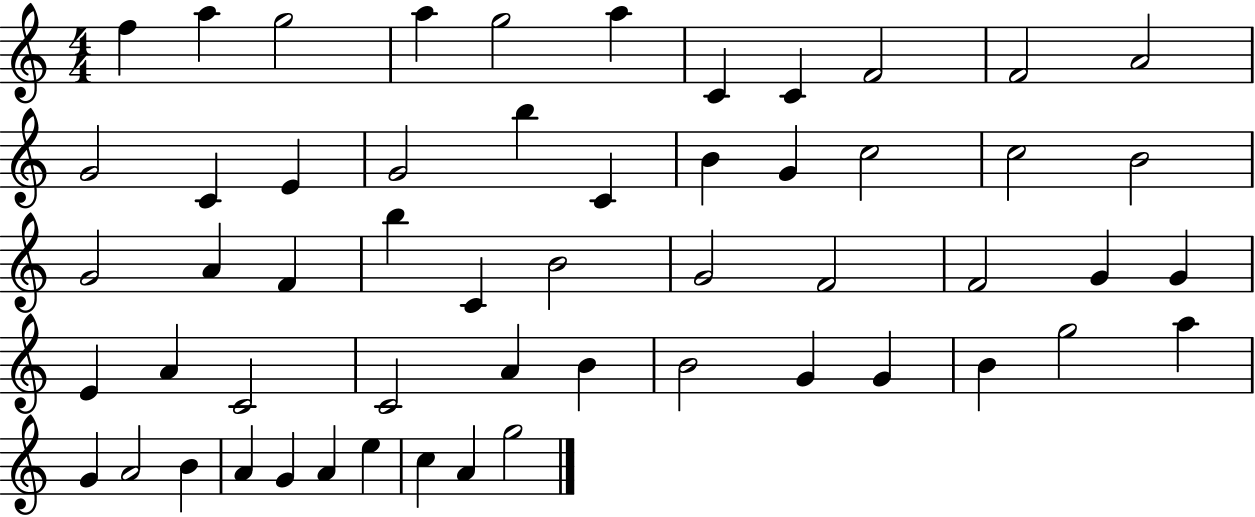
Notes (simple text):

F5/q A5/q G5/h A5/q G5/h A5/q C4/q C4/q F4/h F4/h A4/h G4/h C4/q E4/q G4/h B5/q C4/q B4/q G4/q C5/h C5/h B4/h G4/h A4/q F4/q B5/q C4/q B4/h G4/h F4/h F4/h G4/q G4/q E4/q A4/q C4/h C4/h A4/q B4/q B4/h G4/q G4/q B4/q G5/h A5/q G4/q A4/h B4/q A4/q G4/q A4/q E5/q C5/q A4/q G5/h